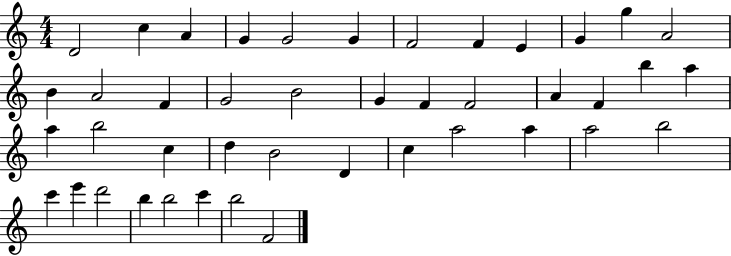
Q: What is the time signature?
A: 4/4